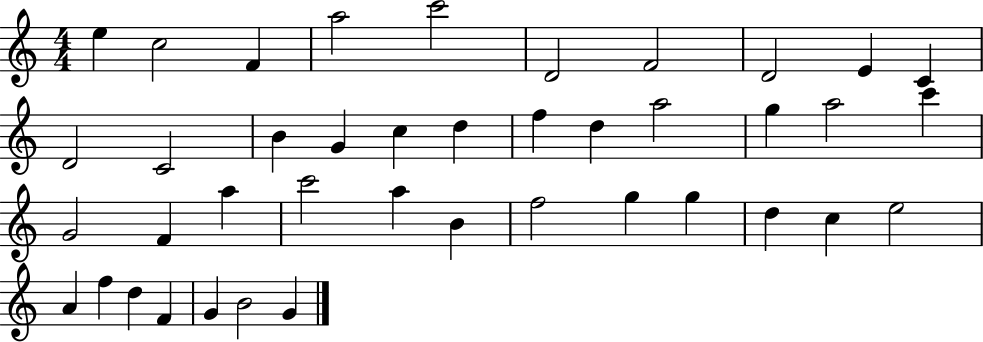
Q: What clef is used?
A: treble